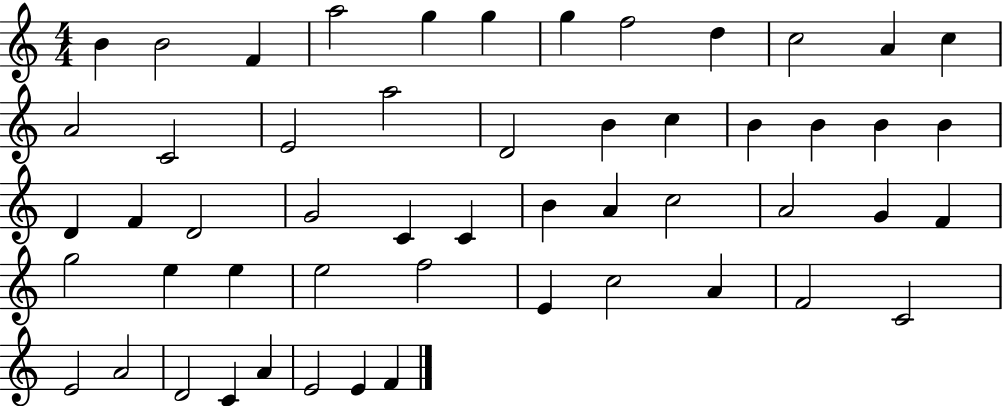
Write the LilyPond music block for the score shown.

{
  \clef treble
  \numericTimeSignature
  \time 4/4
  \key c \major
  b'4 b'2 f'4 | a''2 g''4 g''4 | g''4 f''2 d''4 | c''2 a'4 c''4 | \break a'2 c'2 | e'2 a''2 | d'2 b'4 c''4 | b'4 b'4 b'4 b'4 | \break d'4 f'4 d'2 | g'2 c'4 c'4 | b'4 a'4 c''2 | a'2 g'4 f'4 | \break g''2 e''4 e''4 | e''2 f''2 | e'4 c''2 a'4 | f'2 c'2 | \break e'2 a'2 | d'2 c'4 a'4 | e'2 e'4 f'4 | \bar "|."
}